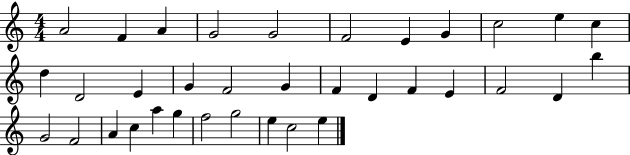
X:1
T:
M:4/4
L:1/8
K:C
A4 F2 A2 | G4 G4 | F4 E2 G2 | c4 e2 c2 |
d2 D4 E2 | G2 F4 G2 | F2 D2 F2 E2 | F4 D2 b2 |
G4 F4 | A2 c2 a2 g2 | f4 g4 | e2 c4 e2 |]